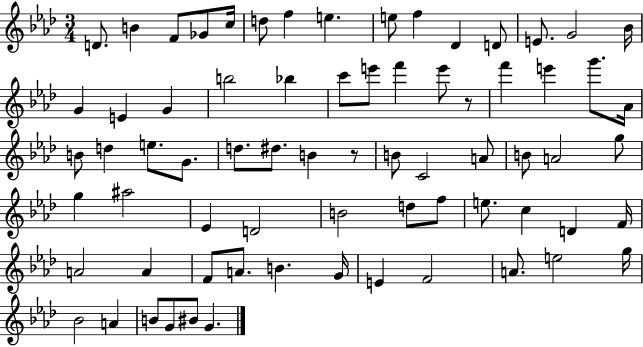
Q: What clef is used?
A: treble